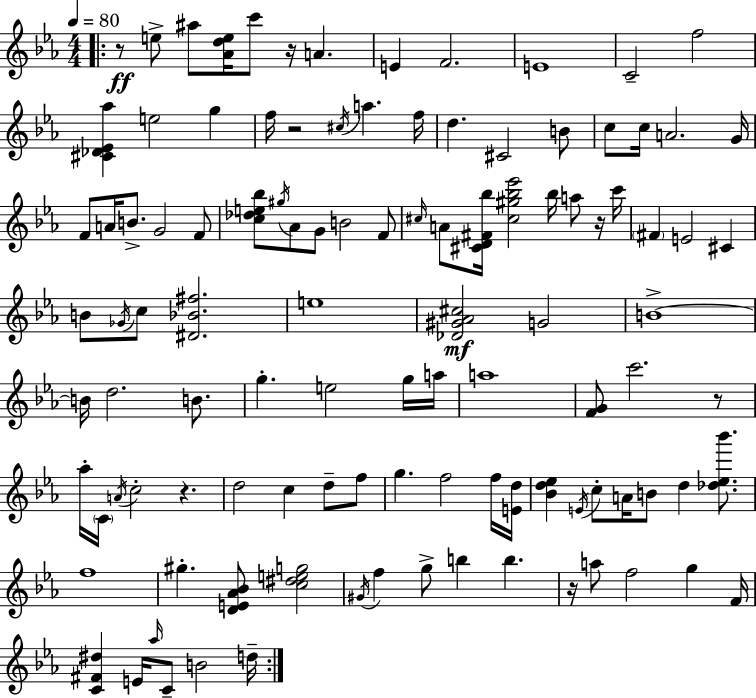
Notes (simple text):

R/e E5/e A#5/e [Ab4,D5,E5]/s C6/e R/s A4/q. E4/q F4/h. E4/w C4/h F5/h [C#4,Db4,Eb4,Ab5]/q E5/h G5/q F5/s R/h {C#5/s} A5/q. F5/s D5/q. C#4/h B4/e C5/e C5/s A4/h. G4/s F4/e A4/s B4/e. G4/h F4/e [C5,Db5,E5,Bb5]/e {G#5/s} Ab4/e G4/e B4/h F4/e {C#5/s} A4/e [C#4,D4,F#4,Bb5]/s [C#5,G#5,Bb5,Eb6]/h Bb5/s A5/e R/s C6/s F#4/q E4/h C#4/q B4/e {Gb4/s} C5/e [D#4,Bb4,F#5]/h. E5/w [Db4,G#4,Ab4,C#5]/h G4/h B4/w B4/s D5/h. B4/e. G5/q. E5/h G5/s A5/s A5/w [F4,G4]/e C6/h. R/e Ab5/s C4/s {A4/s} C5/h R/q. D5/h C5/q D5/e F5/e G5/q. F5/h F5/s [E4,D5]/s [Bb4,D5,Eb5]/q {E4/s} C5/e A4/s B4/e D5/q [Db5,Eb5,Bb6]/e. F5/w G#5/q. [D4,E4,Ab4,Bb4]/e [C5,D#5,E5,G5]/h {G#4/s} F5/q G5/e B5/q B5/q. R/s A5/e F5/h G5/q F4/s [C4,F#4,D#5]/q E4/s {Ab5/s} C4/e B4/h D5/s